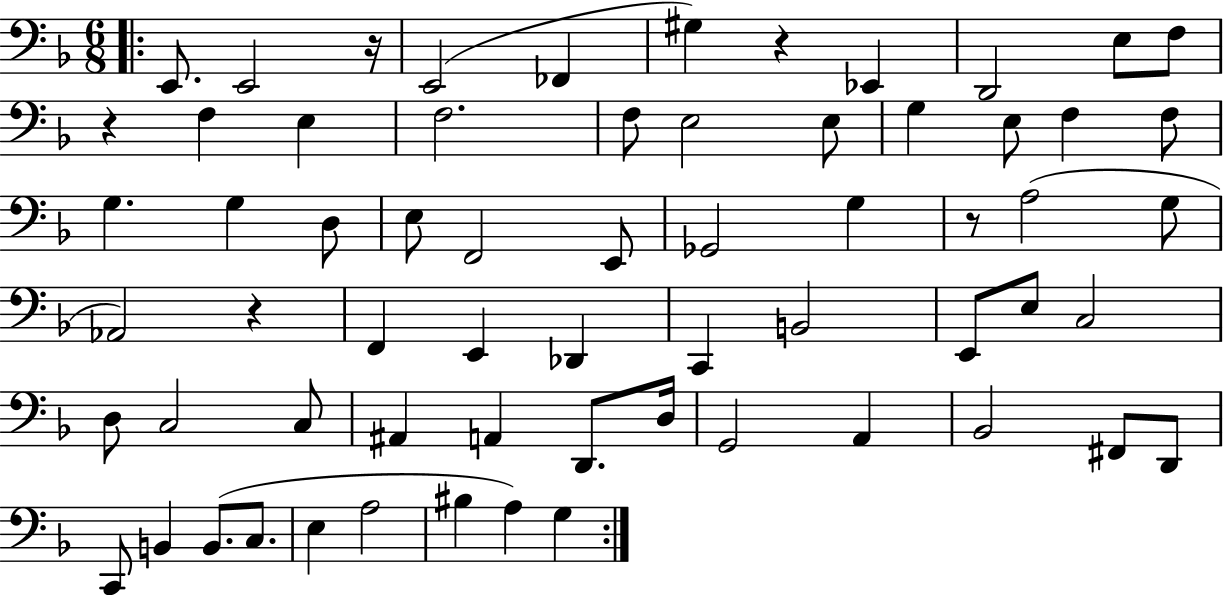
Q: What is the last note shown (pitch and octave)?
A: G3